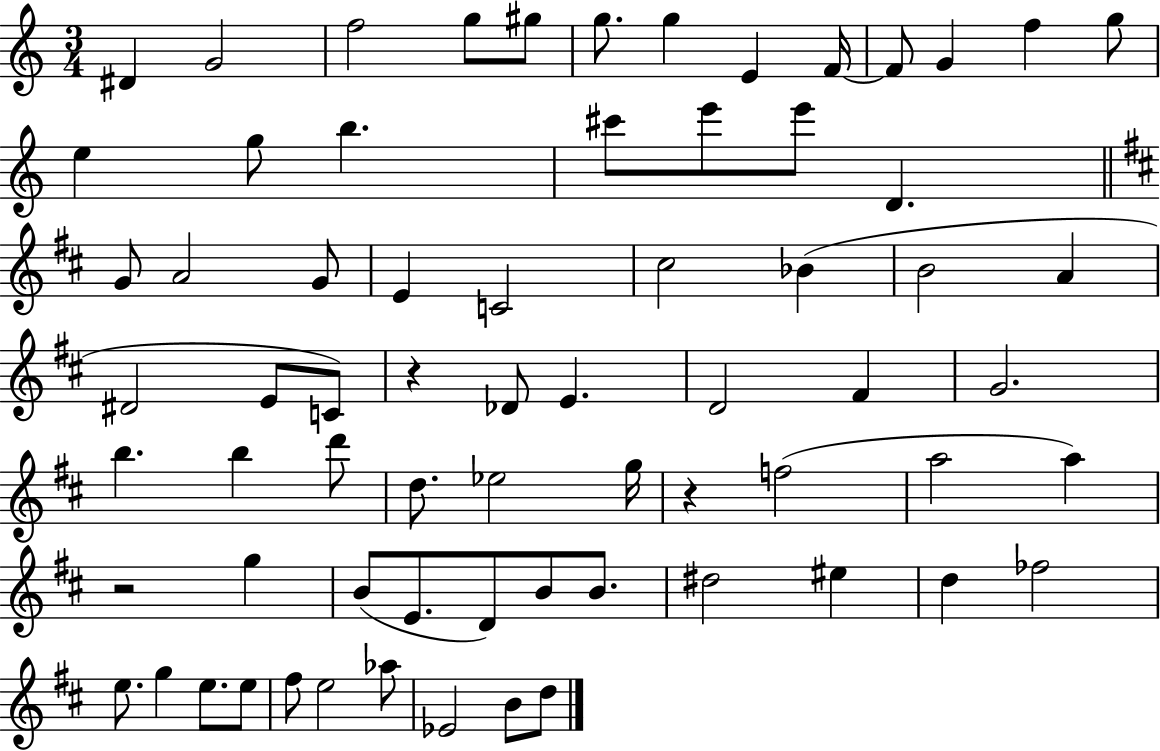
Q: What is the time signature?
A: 3/4